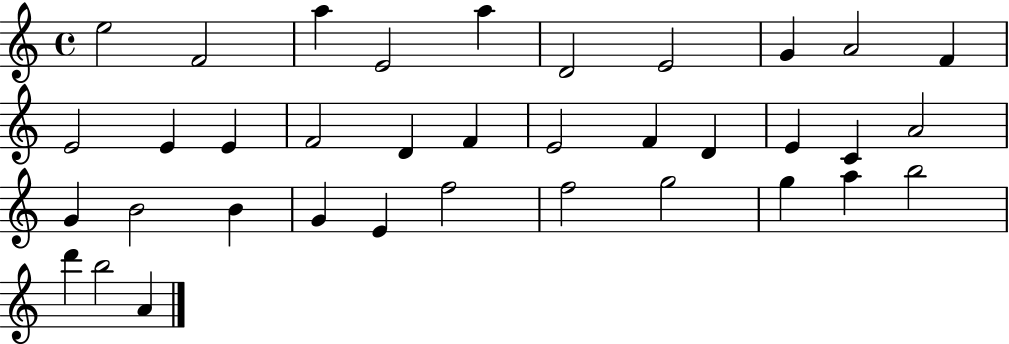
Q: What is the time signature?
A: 4/4